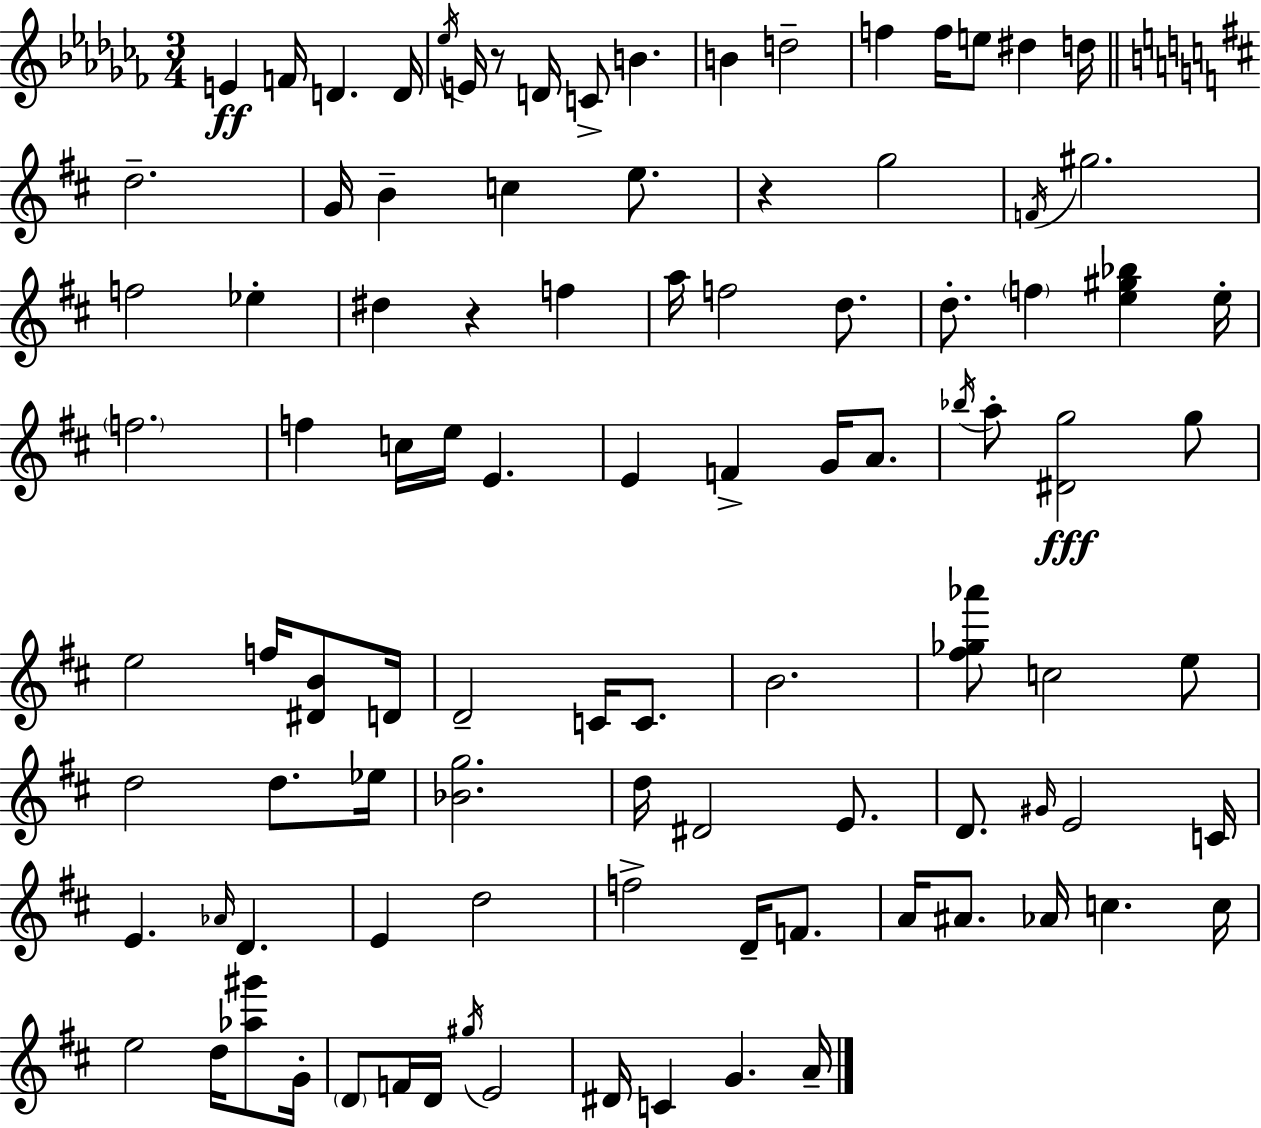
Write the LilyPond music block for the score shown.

{
  \clef treble
  \numericTimeSignature
  \time 3/4
  \key aes \minor
  e'4\ff f'16 d'4. d'16 | \acciaccatura { ees''16 } e'16 r8 d'16 c'8-> b'4. | b'4 d''2-- | f''4 f''16 e''8 dis''4 d''16 | \break \bar "||" \break \key d \major d''2.-- | g'16 b'4-- c''4 e''8. | r4 g''2 | \acciaccatura { f'16 } gis''2. | \break f''2 ees''4-. | dis''4 r4 f''4 | a''16 f''2 d''8. | d''8.-. \parenthesize f''4 <e'' gis'' bes''>4 e''16-. | \break \parenthesize f''2. | f''4 c''16 e''16 e'4. | e'4 f'4-> g'16 a'8. | \acciaccatura { bes''16 } a''8-. <dis' g''>2\fff g''8 | \break e''2 f''16 <dis' b'>8 d'16 | d'2-- c'16 c'8. | b'2. | <fis'' ges'' aes'''>8 c''2 e''8 | \break d''2 d''8. ees''16 | <bes' g''>2. | d''16 dis'2 e'8. | d'8. \grace { gis'16 } e'2 c'16 | \break e'4. \grace { aes'16 } d'4. | e'4 d''2 | f''2-> d'16-- f'8. | a'16 ais'8. aes'16 c''4. c''16 | \break e''2 d''16 <aes'' gis'''>8 g'16-. | \parenthesize d'8 f'16 d'16 \acciaccatura { gis''16 } e'2 | dis'16 c'4 g'4. a'16-- | \bar "|."
}